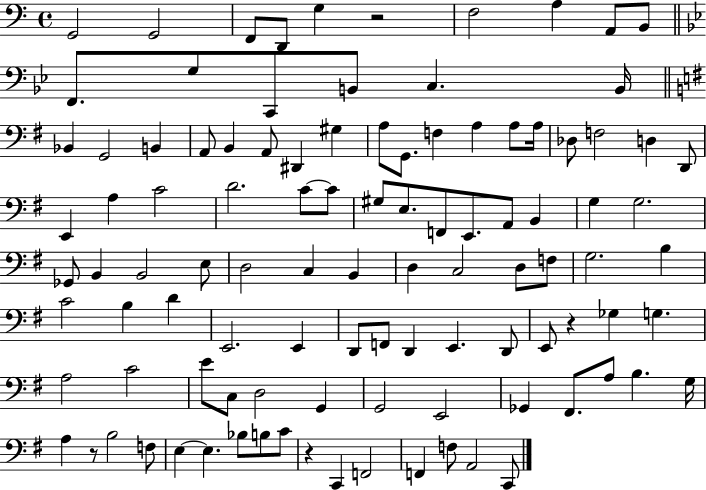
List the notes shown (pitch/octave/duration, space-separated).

G2/h G2/h F2/e D2/e G3/q R/h F3/h A3/q A2/e B2/e F2/e. G3/e C2/e B2/e C3/q. B2/s Bb2/q G2/h B2/q A2/e B2/q A2/e D#2/q G#3/q A3/e G2/e. F3/q A3/q A3/e A3/s Db3/e F3/h D3/q D2/e E2/q A3/q C4/h D4/h. C4/e C4/e G#3/e E3/e. F2/e E2/e. A2/e B2/q G3/q G3/h. Gb2/e B2/q B2/h E3/e D3/h C3/q B2/q D3/q C3/h D3/e F3/e G3/h. B3/q C4/h B3/q D4/q E2/h. E2/q D2/e F2/e D2/q E2/q. D2/e E2/e R/q Gb3/q G3/q. A3/h C4/h E4/e C3/e D3/h G2/q G2/h E2/h Gb2/q F#2/e. A3/e B3/q. G3/s A3/q R/e B3/h F3/e E3/q E3/q. Bb3/e B3/e C4/e R/q C2/q F2/h F2/q F3/e A2/h C2/e